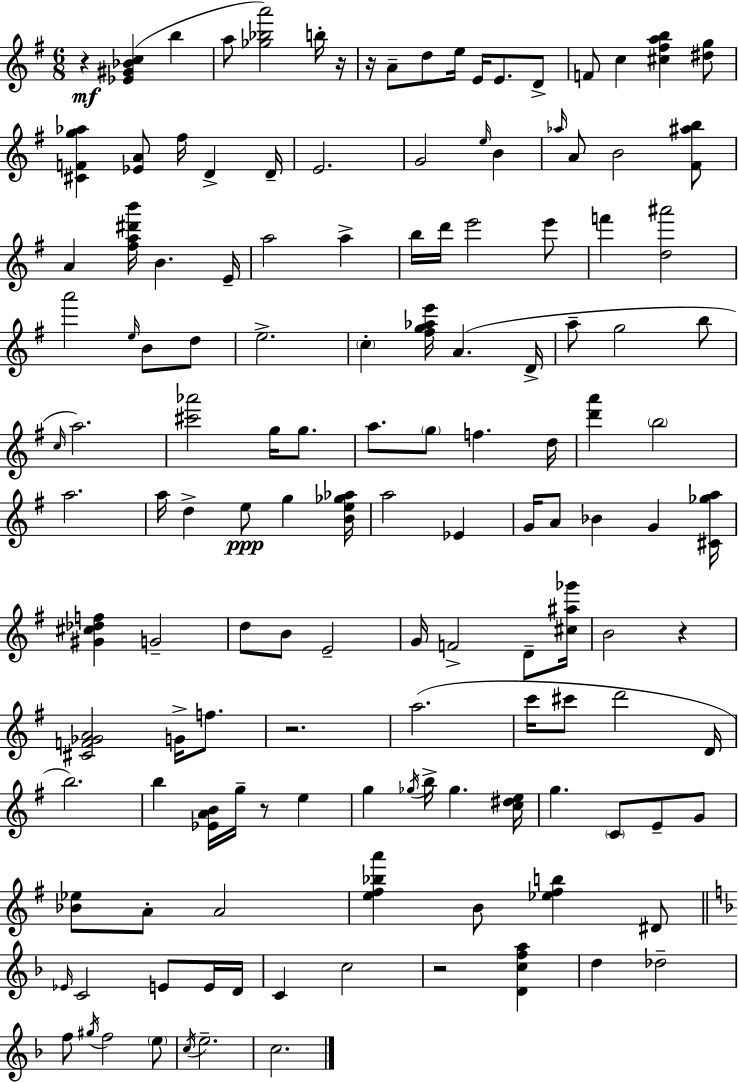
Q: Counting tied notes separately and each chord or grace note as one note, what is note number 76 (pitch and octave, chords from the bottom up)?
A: [C#4,Gb5,A5]